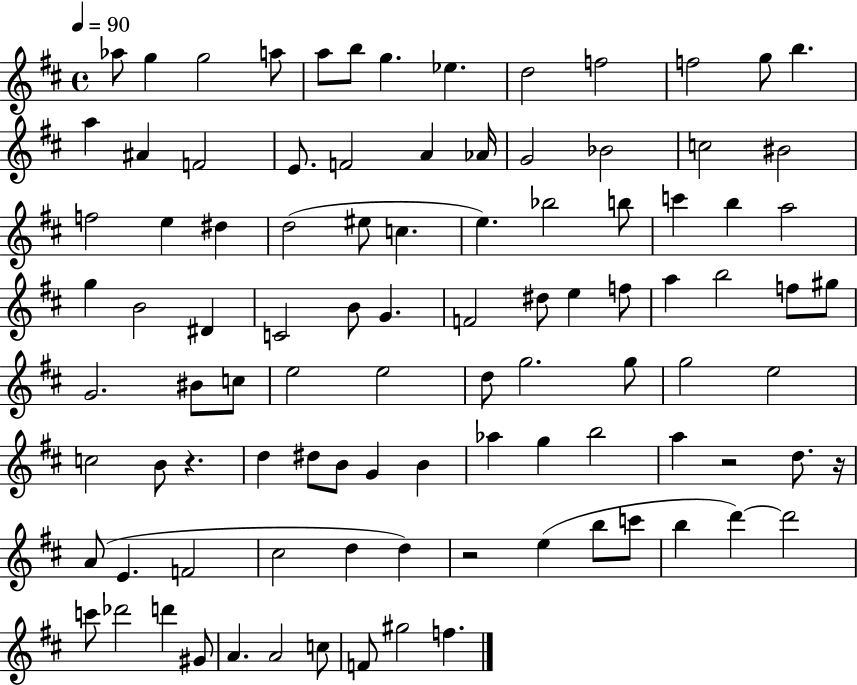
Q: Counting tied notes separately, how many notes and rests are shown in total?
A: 98